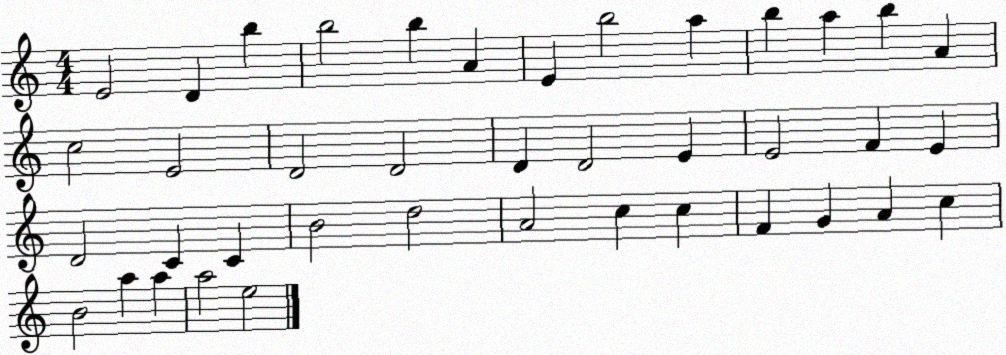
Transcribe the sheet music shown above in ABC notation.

X:1
T:
M:4/4
L:1/8
K:C
E4 D2 b2 | b4 b2 A2 | E2 b4 a2 | b2 a2 b2 A2 |
c4 E4 | D4 D4 | D2 D4 E2 | E4 F2 E2 |
D4 C2 C2 | B4 d4 | A4 c2 c2 | F2 G2 A2 c2 |
B4 a2 a2 | a4 e4 |]